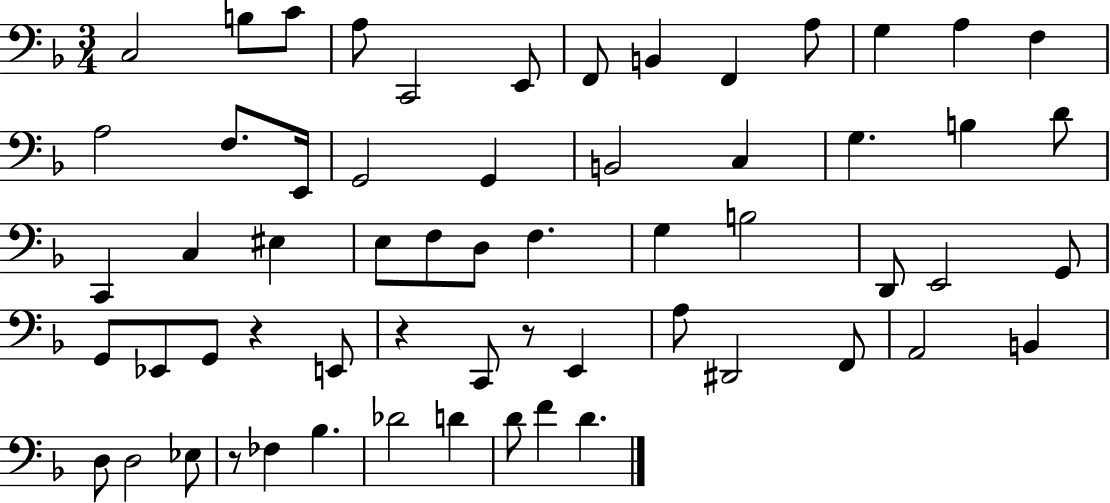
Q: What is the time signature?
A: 3/4